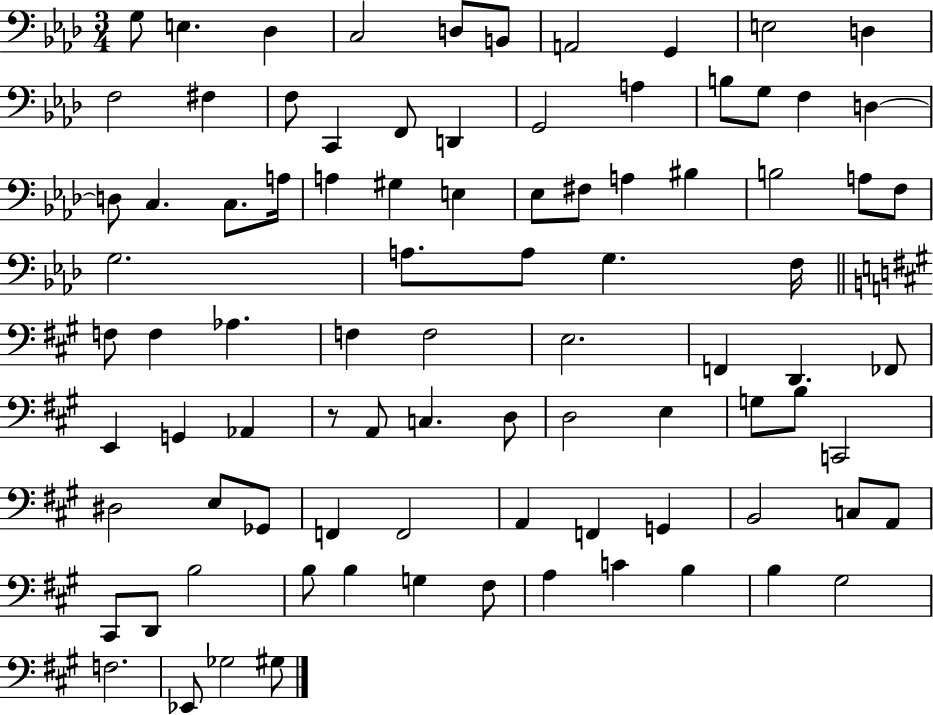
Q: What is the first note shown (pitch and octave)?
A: G3